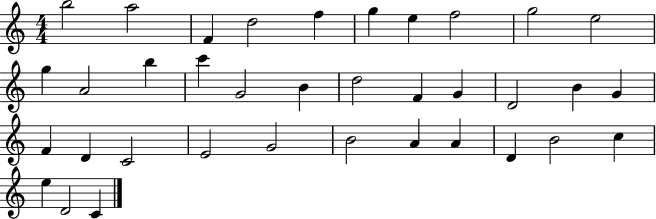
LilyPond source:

{
  \clef treble
  \numericTimeSignature
  \time 4/4
  \key c \major
  b''2 a''2 | f'4 d''2 f''4 | g''4 e''4 f''2 | g''2 e''2 | \break g''4 a'2 b''4 | c'''4 g'2 b'4 | d''2 f'4 g'4 | d'2 b'4 g'4 | \break f'4 d'4 c'2 | e'2 g'2 | b'2 a'4 a'4 | d'4 b'2 c''4 | \break e''4 d'2 c'4 | \bar "|."
}